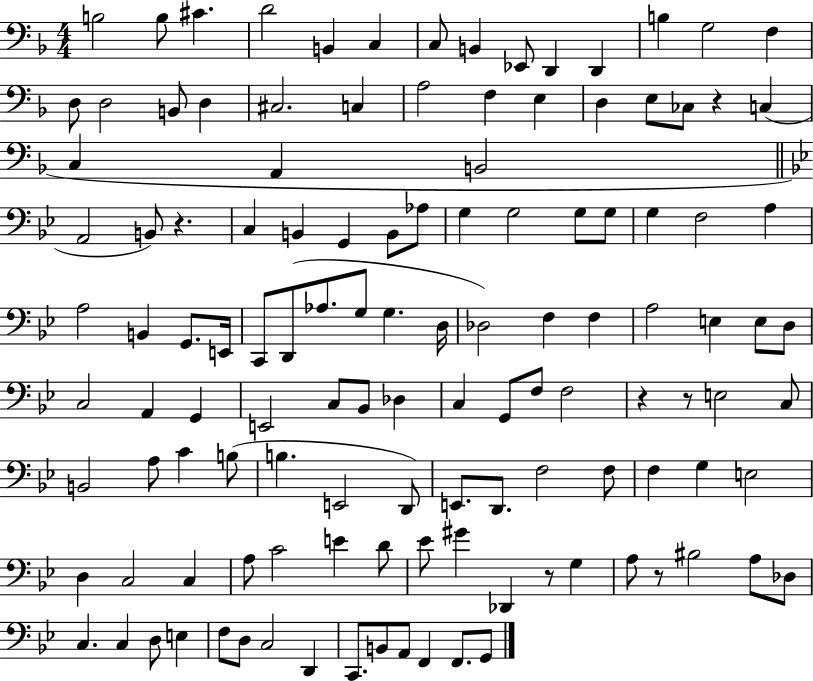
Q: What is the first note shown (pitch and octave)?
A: B3